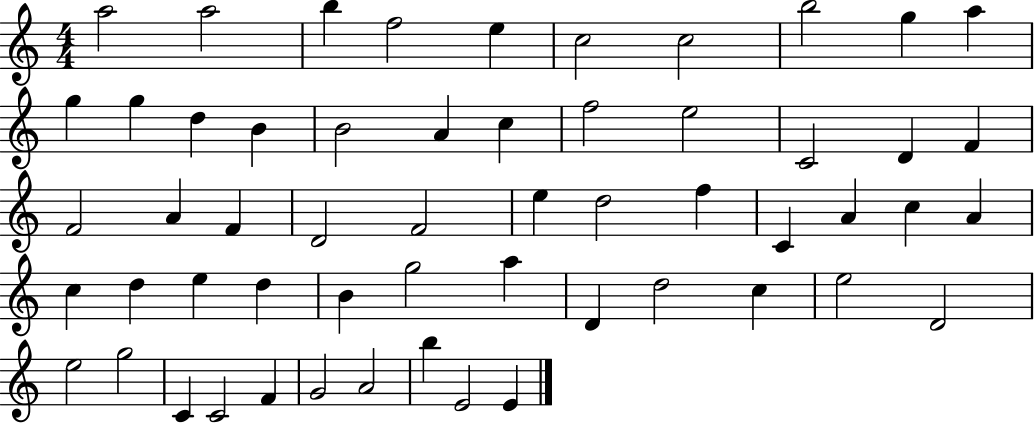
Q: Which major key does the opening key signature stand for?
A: C major